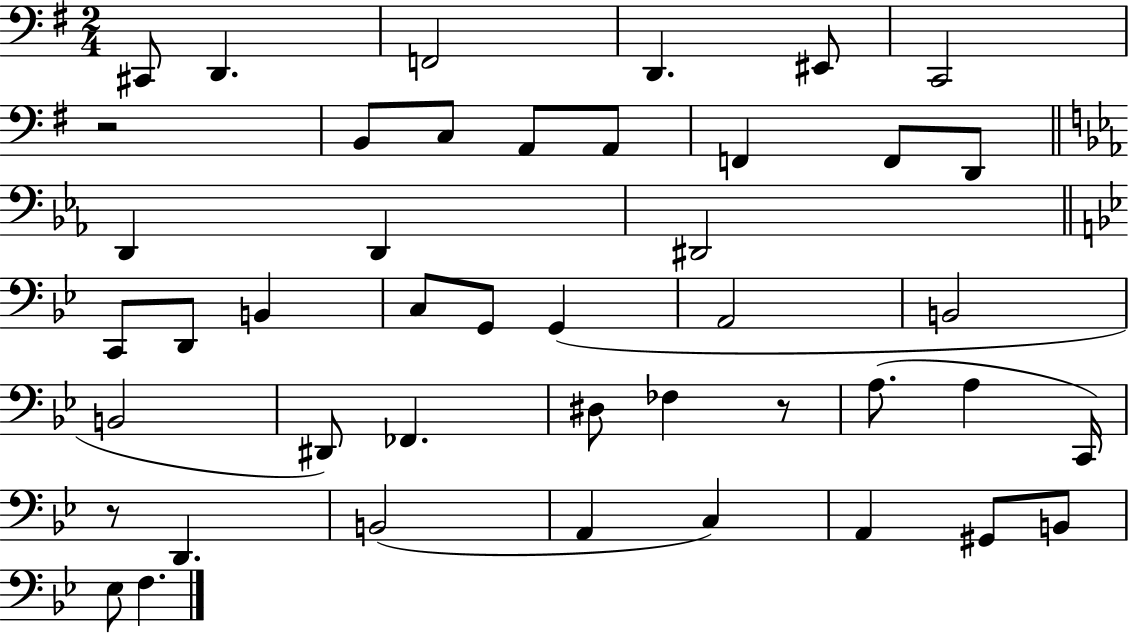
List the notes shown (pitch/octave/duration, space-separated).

C#2/e D2/q. F2/h D2/q. E#2/e C2/h R/h B2/e C3/e A2/e A2/e F2/q F2/e D2/e D2/q D2/q D#2/h C2/e D2/e B2/q C3/e G2/e G2/q A2/h B2/h B2/h D#2/e Fb2/q. D#3/e Fb3/q R/e A3/e. A3/q C2/s R/e D2/q. B2/h A2/q C3/q A2/q G#2/e B2/e Eb3/e F3/q.